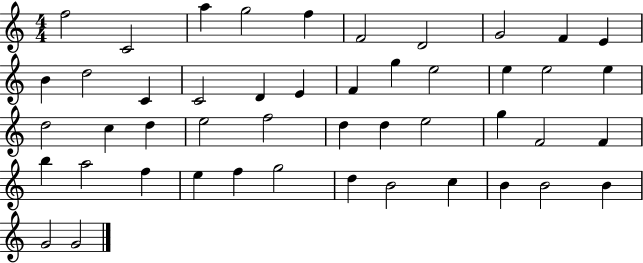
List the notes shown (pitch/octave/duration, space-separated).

F5/h C4/h A5/q G5/h F5/q F4/h D4/h G4/h F4/q E4/q B4/q D5/h C4/q C4/h D4/q E4/q F4/q G5/q E5/h E5/q E5/h E5/q D5/h C5/q D5/q E5/h F5/h D5/q D5/q E5/h G5/q F4/h F4/q B5/q A5/h F5/q E5/q F5/q G5/h D5/q B4/h C5/q B4/q B4/h B4/q G4/h G4/h